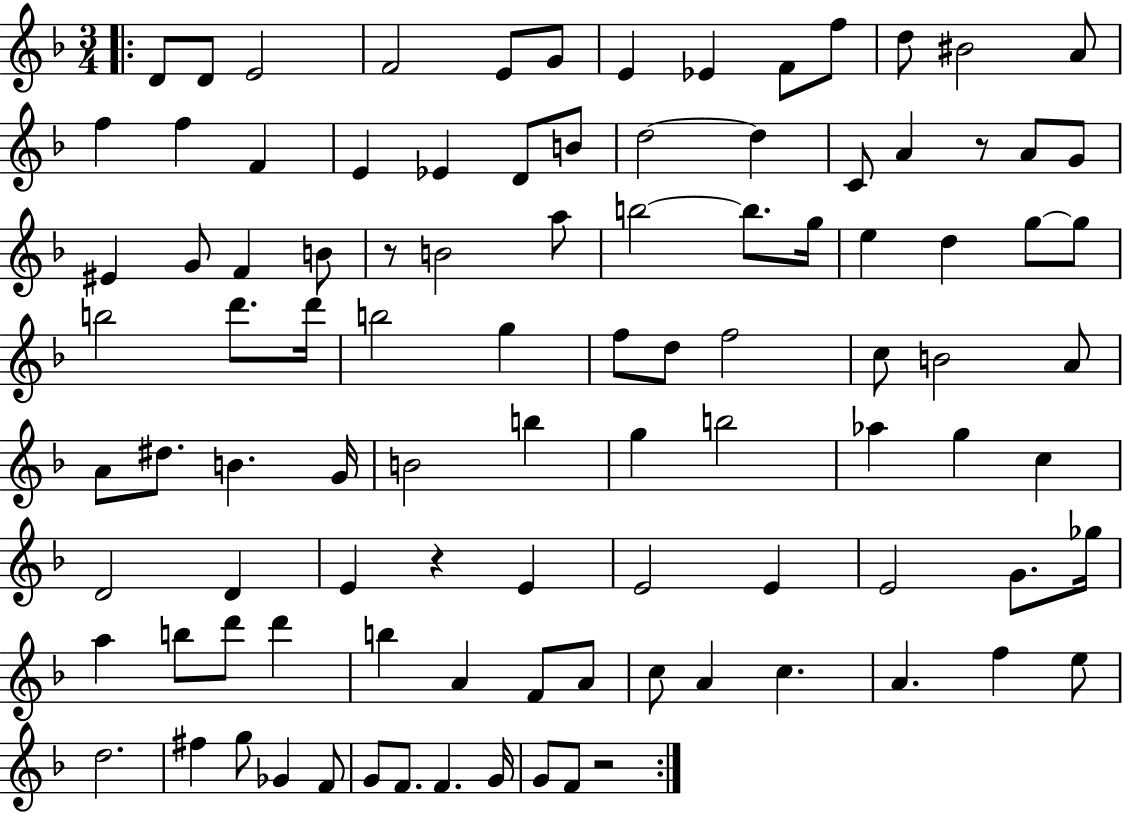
X:1
T:
M:3/4
L:1/8
K:F
|: D D E4 | F4 E G | E2 _E2 F f | d ^B4 A |
f2 f2 F2 | E2 _E2 D =B | d4- d2 | C A2 z A G |
^E2 G F2 =B | z =B4 a | =b4- =b3/2 g/2 | e2 d2 g- g |
=b4 d'3/2 d'/2 | =b4 g2 | f d f4 | c =B4 A |
A ^d3/2 =B3 G/2 | =B4 =b2 | g2 =b4 | _a2 g2 c2 |
D4 D2 | E2 z2 E2 | E4 E2 | E4 G3/2 _g/2 |
a2 =b d' d'2 | =b2 A2 F A | c A2 c3 | A3 f2 e |
d6 | ^f2 g _G2 =F | G F3/2 F3 G/2 | G F z4 :|